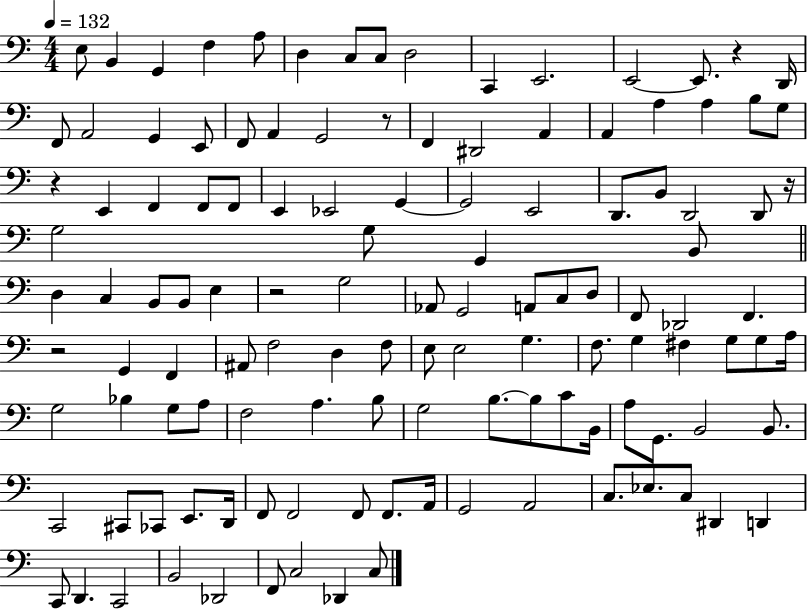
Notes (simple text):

E3/e B2/q G2/q F3/q A3/e D3/q C3/e C3/e D3/h C2/q E2/h. E2/h E2/e. R/q D2/s F2/e A2/h G2/q E2/e F2/e A2/q G2/h R/e F2/q D#2/h A2/q A2/q A3/q A3/q B3/e G3/e R/q E2/q F2/q F2/e F2/e E2/q Eb2/h G2/q G2/h E2/h D2/e. B2/e D2/h D2/e R/s G3/h G3/e G2/q B2/e D3/q C3/q B2/e B2/e E3/q R/h G3/h Ab2/e G2/h A2/e C3/e D3/e F2/e Db2/h F2/q. R/h G2/q F2/q A#2/e F3/h D3/q F3/e E3/e E3/h G3/q. F3/e. G3/q F#3/q G3/e G3/e A3/s G3/h Bb3/q G3/e A3/e F3/h A3/q. B3/e G3/h B3/e. B3/e C4/e B2/s A3/e G2/e. B2/h B2/e. C2/h C#2/e Cb2/e E2/e. D2/s F2/e F2/h F2/e F2/e. A2/s G2/h A2/h C3/e. Eb3/e. C3/e D#2/q D2/q C2/e D2/q. C2/h B2/h Db2/h F2/e C3/h Db2/q C3/e